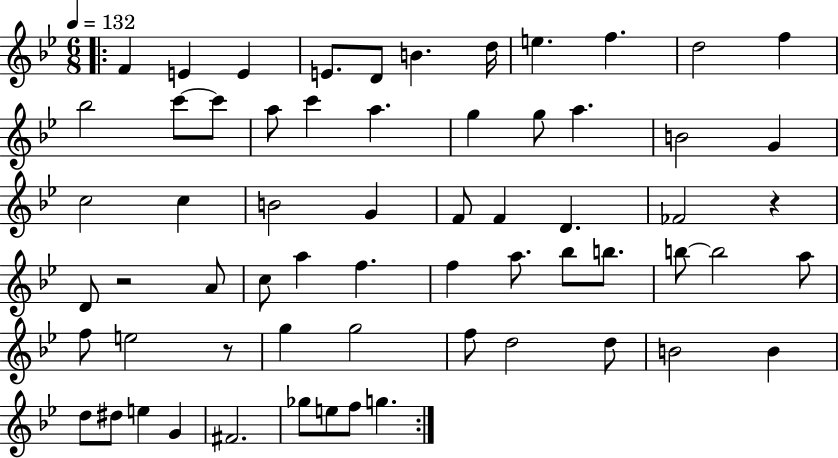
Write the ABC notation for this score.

X:1
T:
M:6/8
L:1/8
Q:1/4=132
K:Bb
|: F2 =E2 =E2 | =E3/2 D =B3 d/2 | =e3 f3 | d4 f2 |
b4 c'- c' | a c'2 a3 | g2 g a3 | =B4 G2 |
c4 c2 | =B4 G2 | F F2 D3 | _F4 z2 |
D z4 A | c a2 f3 | f2 a3/2 b =b3/2 | =b- =b4 a |
f =e4 z | g2 g4 | f d4 d | =B4 =B2 |
d ^d =e2 G2 | ^F6 | _g =e f =g3 :|